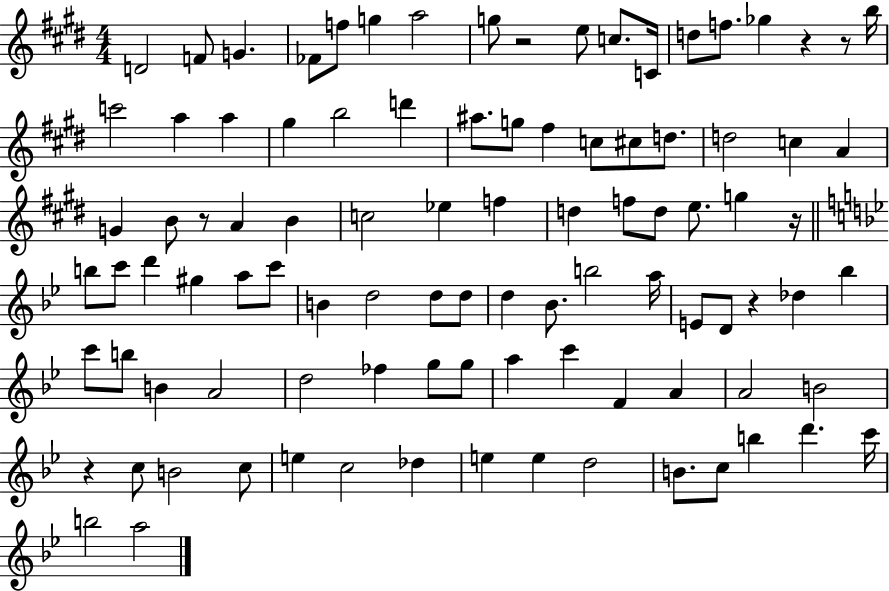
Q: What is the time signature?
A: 4/4